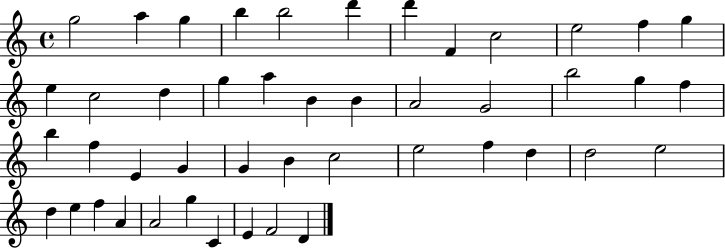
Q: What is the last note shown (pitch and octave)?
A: D4